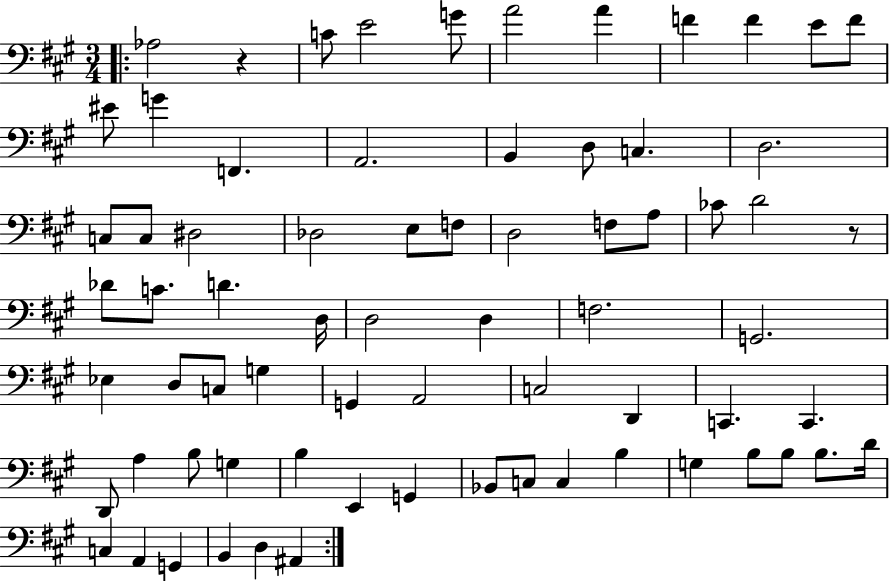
Ab3/h R/q C4/e E4/h G4/e A4/h A4/q F4/q F4/q E4/e F4/e E#4/e G4/q F2/q. A2/h. B2/q D3/e C3/q. D3/h. C3/e C3/e D#3/h Db3/h E3/e F3/e D3/h F3/e A3/e Cb4/e D4/h R/e Db4/e C4/e. D4/q. D3/s D3/h D3/q F3/h. G2/h. Eb3/q D3/e C3/e G3/q G2/q A2/h C3/h D2/q C2/q. C2/q. D2/e A3/q B3/e G3/q B3/q E2/q G2/q Bb2/e C3/e C3/q B3/q G3/q B3/e B3/e B3/e. D4/s C3/q A2/q G2/q B2/q D3/q A#2/q